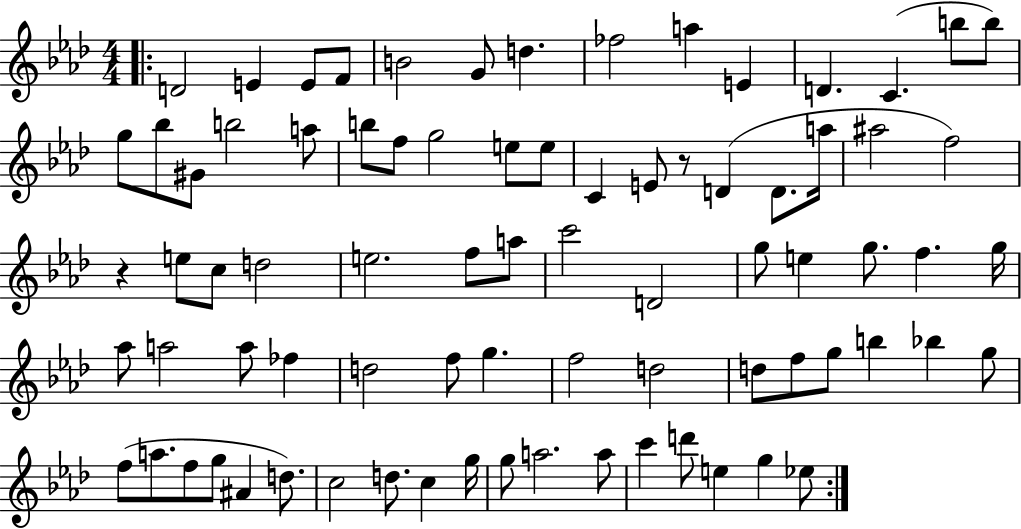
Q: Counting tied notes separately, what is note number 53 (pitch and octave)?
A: D5